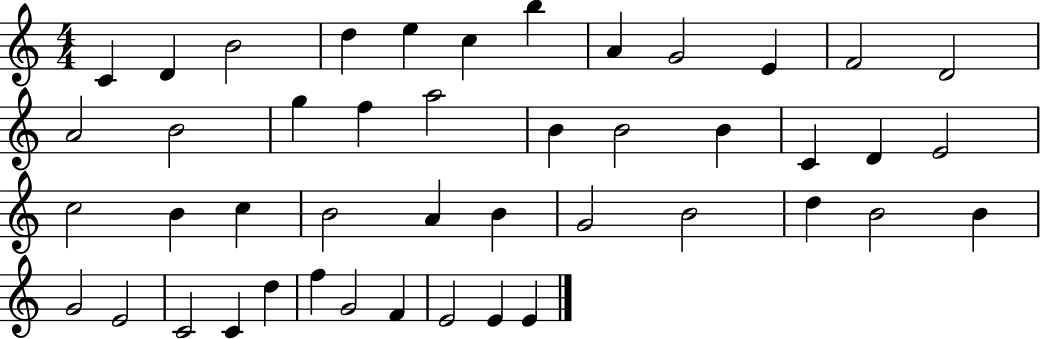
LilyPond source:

{
  \clef treble
  \numericTimeSignature
  \time 4/4
  \key c \major
  c'4 d'4 b'2 | d''4 e''4 c''4 b''4 | a'4 g'2 e'4 | f'2 d'2 | \break a'2 b'2 | g''4 f''4 a''2 | b'4 b'2 b'4 | c'4 d'4 e'2 | \break c''2 b'4 c''4 | b'2 a'4 b'4 | g'2 b'2 | d''4 b'2 b'4 | \break g'2 e'2 | c'2 c'4 d''4 | f''4 g'2 f'4 | e'2 e'4 e'4 | \break \bar "|."
}